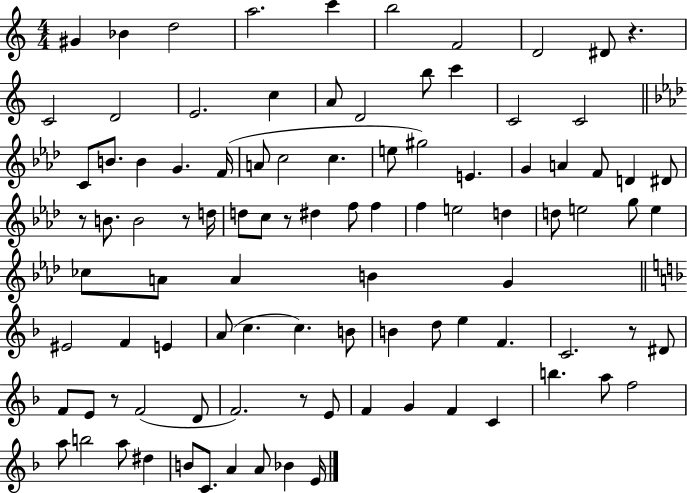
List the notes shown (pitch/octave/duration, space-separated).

G#4/q Bb4/q D5/h A5/h. C6/q B5/h F4/h D4/h D#4/e R/q. C4/h D4/h E4/h. C5/q A4/e D4/h B5/e C6/q C4/h C4/h C4/e B4/e. B4/q G4/q. F4/s A4/e C5/h C5/q. E5/e G#5/h E4/q. G4/q A4/q F4/e D4/q D#4/e R/e B4/e. B4/h R/e D5/s D5/e C5/e R/e D#5/q F5/e F5/q F5/q E5/h D5/q D5/e E5/h G5/e E5/q Cb5/e A4/e A4/q B4/q G4/q E#4/h F4/q E4/q A4/e C5/q. C5/q. B4/e B4/q D5/e E5/q F4/q. C4/h. R/e D#4/e F4/e E4/e R/e F4/h D4/e F4/h. R/e E4/e F4/q G4/q F4/q C4/q B5/q. A5/e F5/h A5/e B5/h A5/e D#5/q B4/e C4/e. A4/q A4/e Bb4/q E4/s